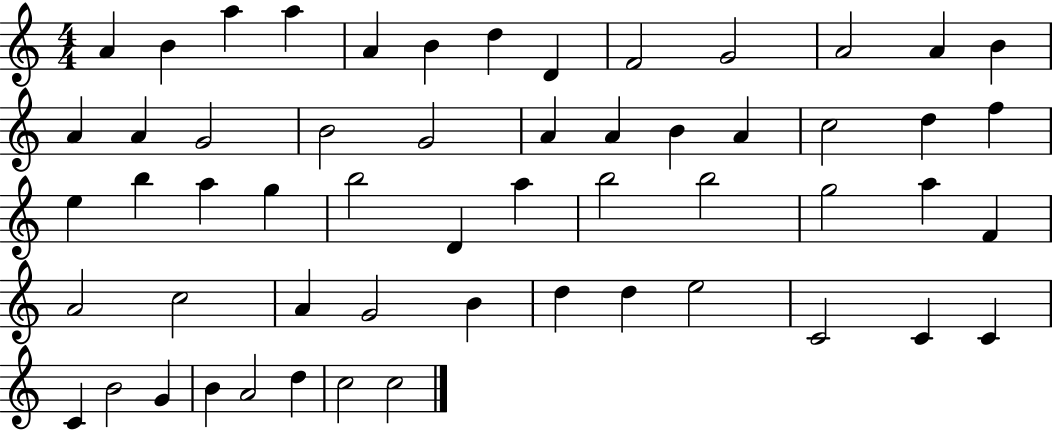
{
  \clef treble
  \numericTimeSignature
  \time 4/4
  \key c \major
  a'4 b'4 a''4 a''4 | a'4 b'4 d''4 d'4 | f'2 g'2 | a'2 a'4 b'4 | \break a'4 a'4 g'2 | b'2 g'2 | a'4 a'4 b'4 a'4 | c''2 d''4 f''4 | \break e''4 b''4 a''4 g''4 | b''2 d'4 a''4 | b''2 b''2 | g''2 a''4 f'4 | \break a'2 c''2 | a'4 g'2 b'4 | d''4 d''4 e''2 | c'2 c'4 c'4 | \break c'4 b'2 g'4 | b'4 a'2 d''4 | c''2 c''2 | \bar "|."
}